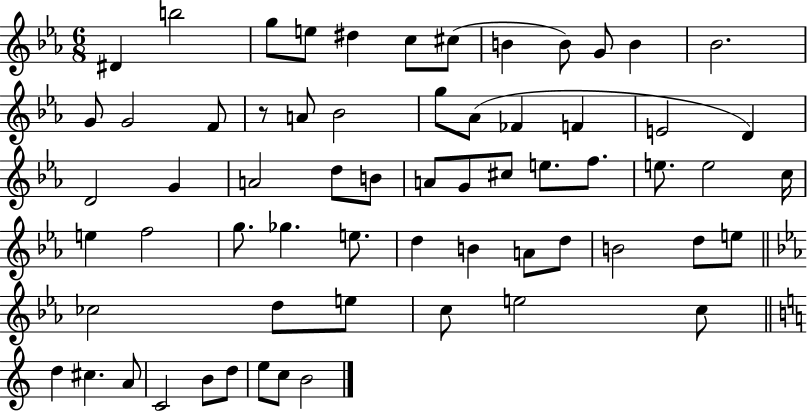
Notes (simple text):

D#4/q B5/h G5/e E5/e D#5/q C5/e C#5/e B4/q B4/e G4/e B4/q Bb4/h. G4/e G4/h F4/e R/e A4/e Bb4/h G5/e Ab4/e Fb4/q F4/q E4/h D4/q D4/h G4/q A4/h D5/e B4/e A4/e G4/e C#5/e E5/e. F5/e. E5/e. E5/h C5/s E5/q F5/h G5/e. Gb5/q. E5/e. D5/q B4/q A4/e D5/e B4/h D5/e E5/e Cb5/h D5/e E5/e C5/e E5/h C5/e D5/q C#5/q. A4/e C4/h B4/e D5/e E5/e C5/e B4/h